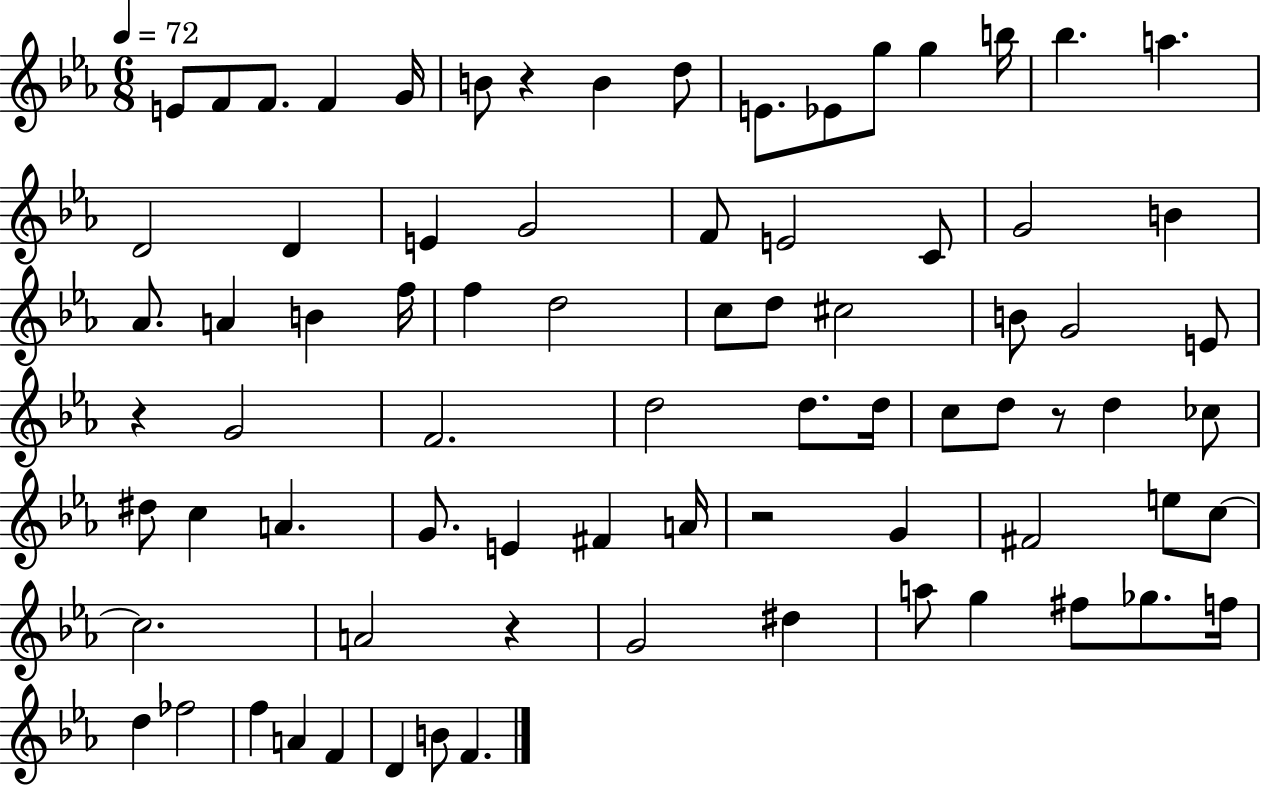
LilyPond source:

{
  \clef treble
  \numericTimeSignature
  \time 6/8
  \key ees \major
  \tempo 4 = 72
  e'8 f'8 f'8. f'4 g'16 | b'8 r4 b'4 d''8 | e'8. ees'8 g''8 g''4 b''16 | bes''4. a''4. | \break d'2 d'4 | e'4 g'2 | f'8 e'2 c'8 | g'2 b'4 | \break aes'8. a'4 b'4 f''16 | f''4 d''2 | c''8 d''8 cis''2 | b'8 g'2 e'8 | \break r4 g'2 | f'2. | d''2 d''8. d''16 | c''8 d''8 r8 d''4 ces''8 | \break dis''8 c''4 a'4. | g'8. e'4 fis'4 a'16 | r2 g'4 | fis'2 e''8 c''8~ | \break c''2. | a'2 r4 | g'2 dis''4 | a''8 g''4 fis''8 ges''8. f''16 | \break d''4 fes''2 | f''4 a'4 f'4 | d'4 b'8 f'4. | \bar "|."
}